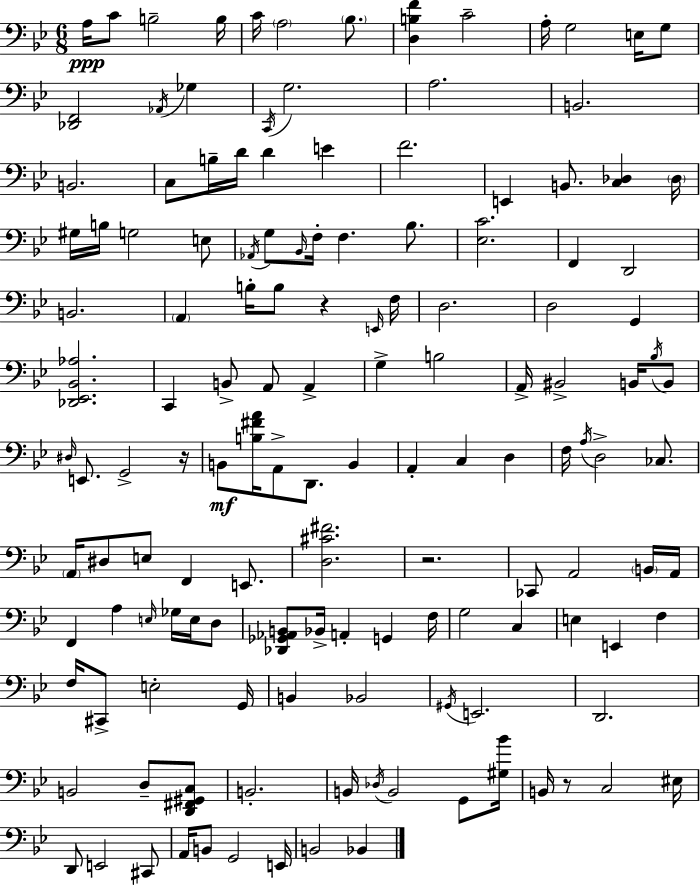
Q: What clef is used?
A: bass